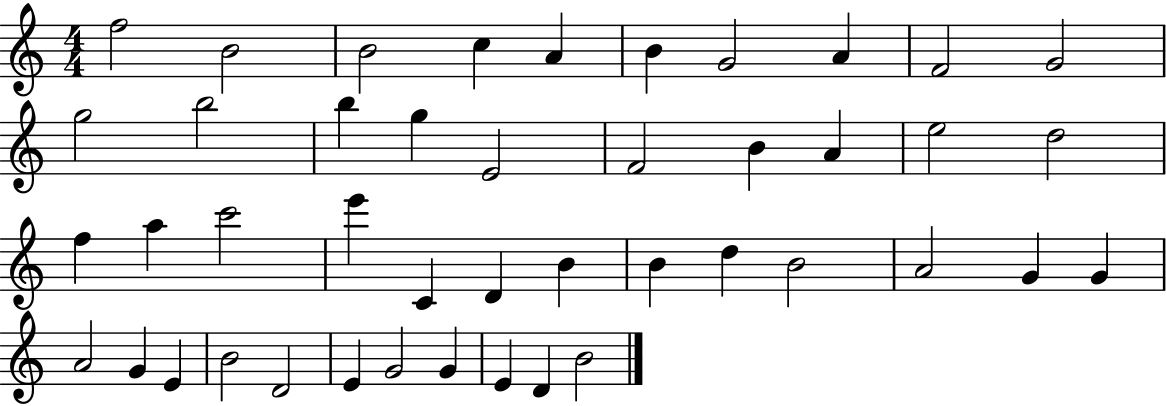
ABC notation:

X:1
T:
M:4/4
L:1/8
K:C
f4 B4 | B4 c2 A2 | B2 G4 A2 | F4 G4 |
g4 b4 | b2 g2 E4 | F4 B2 A2 | e4 d4 |
f2 a2 c'4 | e'2 C2 D2 B2 | B2 d2 B4 | A4 G2 G2 |
A4 G2 E2 | B4 D4 | E2 G4 G2 | E2 D2 B4 |]